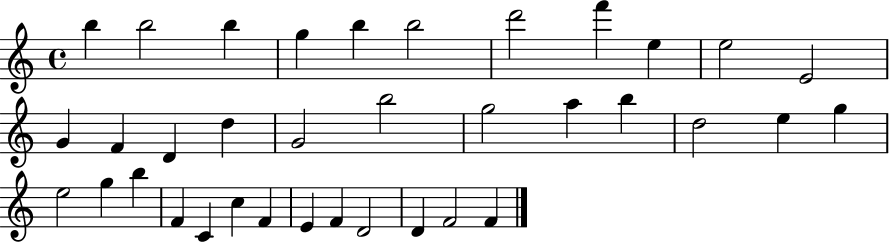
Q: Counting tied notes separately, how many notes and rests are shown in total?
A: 36